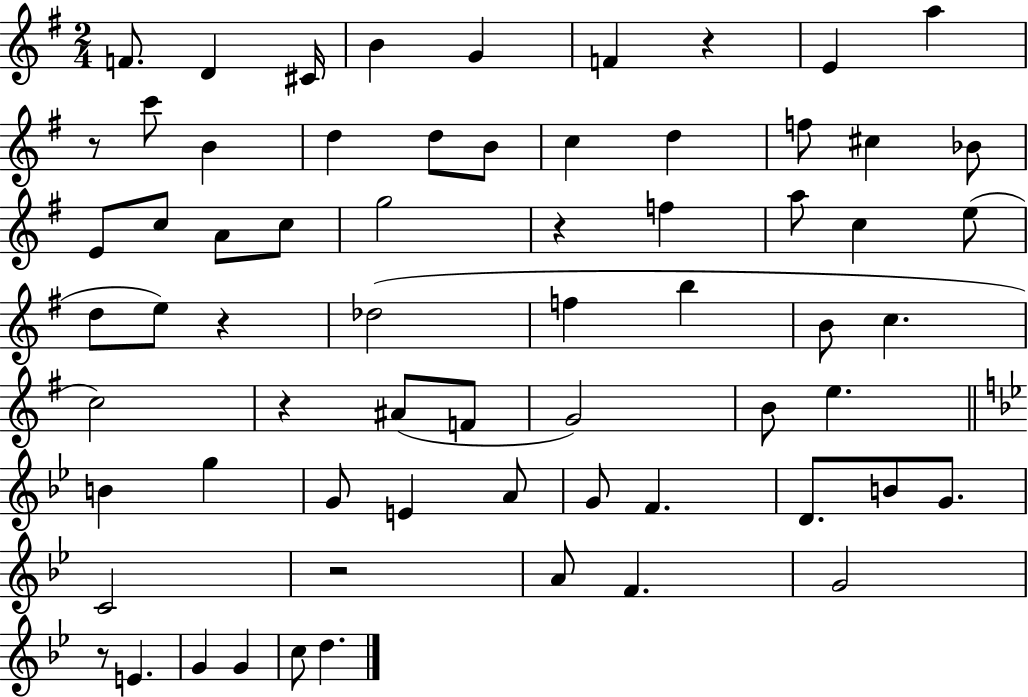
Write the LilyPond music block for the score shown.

{
  \clef treble
  \numericTimeSignature
  \time 2/4
  \key g \major
  f'8. d'4 cis'16 | b'4 g'4 | f'4 r4 | e'4 a''4 | \break r8 c'''8 b'4 | d''4 d''8 b'8 | c''4 d''4 | f''8 cis''4 bes'8 | \break e'8 c''8 a'8 c''8 | g''2 | r4 f''4 | a''8 c''4 e''8( | \break d''8 e''8) r4 | des''2( | f''4 b''4 | b'8 c''4. | \break c''2) | r4 ais'8( f'8 | g'2) | b'8 e''4. | \break \bar "||" \break \key g \minor b'4 g''4 | g'8 e'4 a'8 | g'8 f'4. | d'8. b'8 g'8. | \break c'2 | r2 | a'8 f'4. | g'2 | \break r8 e'4. | g'4 g'4 | c''8 d''4. | \bar "|."
}